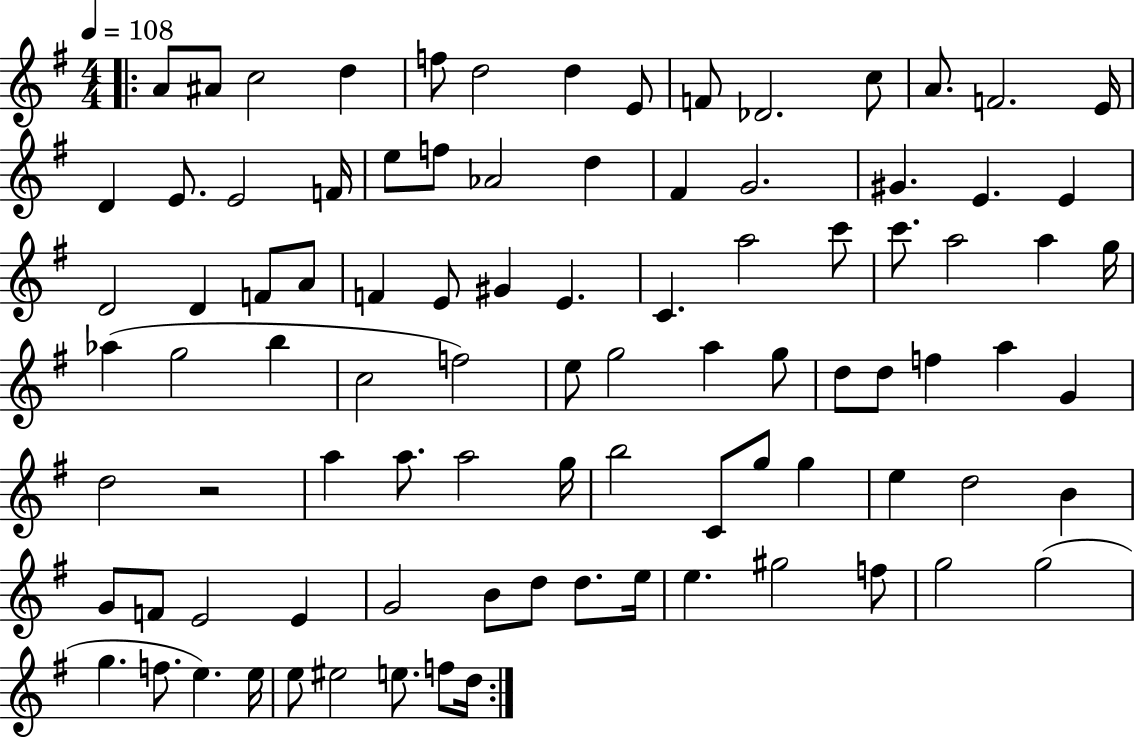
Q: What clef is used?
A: treble